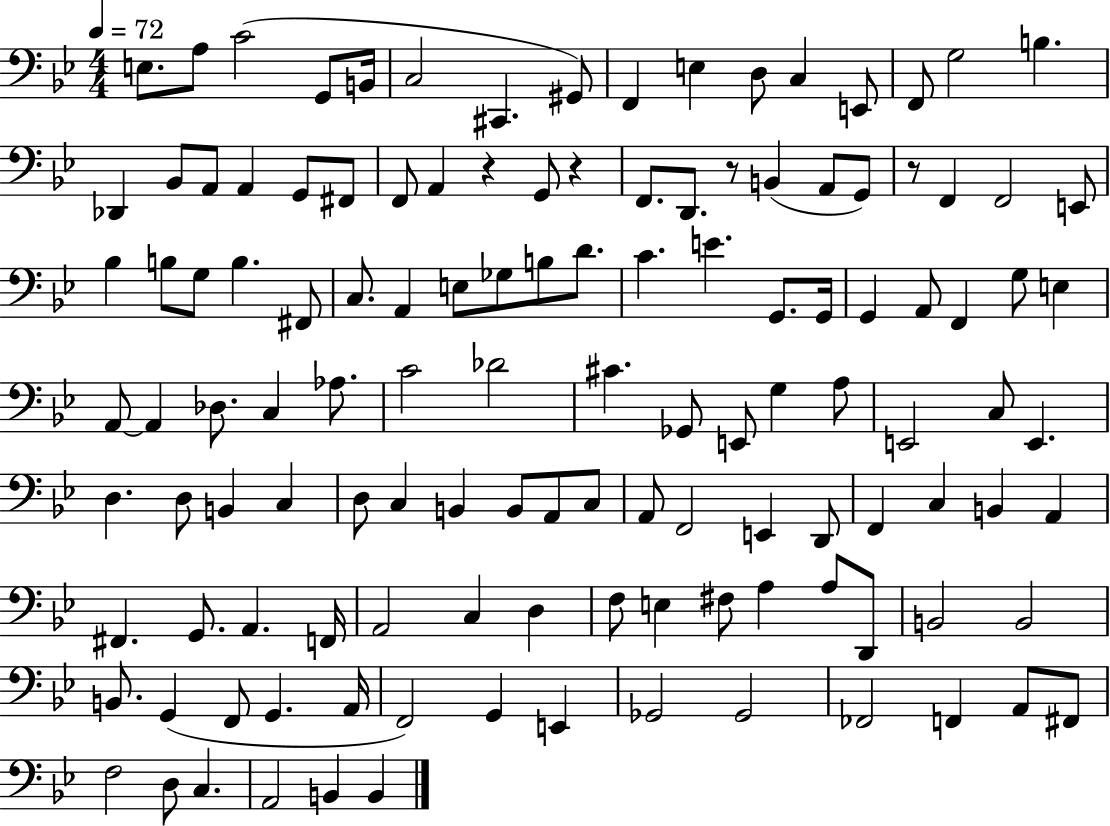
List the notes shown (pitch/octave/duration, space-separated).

E3/e. A3/e C4/h G2/e B2/s C3/h C#2/q. G#2/e F2/q E3/q D3/e C3/q E2/e F2/e G3/h B3/q. Db2/q Bb2/e A2/e A2/q G2/e F#2/e F2/e A2/q R/q G2/e R/q F2/e. D2/e. R/e B2/q A2/e G2/e R/e F2/q F2/h E2/e Bb3/q B3/e G3/e B3/q. F#2/e C3/e. A2/q E3/e Gb3/e B3/e D4/e. C4/q. E4/q. G2/e. G2/s G2/q A2/e F2/q G3/e E3/q A2/e A2/q Db3/e. C3/q Ab3/e. C4/h Db4/h C#4/q. Gb2/e E2/e G3/q A3/e E2/h C3/e E2/q. D3/q. D3/e B2/q C3/q D3/e C3/q B2/q B2/e A2/e C3/e A2/e F2/h E2/q D2/e F2/q C3/q B2/q A2/q F#2/q. G2/e. A2/q. F2/s A2/h C3/q D3/q F3/e E3/q F#3/e A3/q A3/e D2/e B2/h B2/h B2/e. G2/q F2/e G2/q. A2/s F2/h G2/q E2/q Gb2/h Gb2/h Fb2/h F2/q A2/e F#2/e F3/h D3/e C3/q. A2/h B2/q B2/q